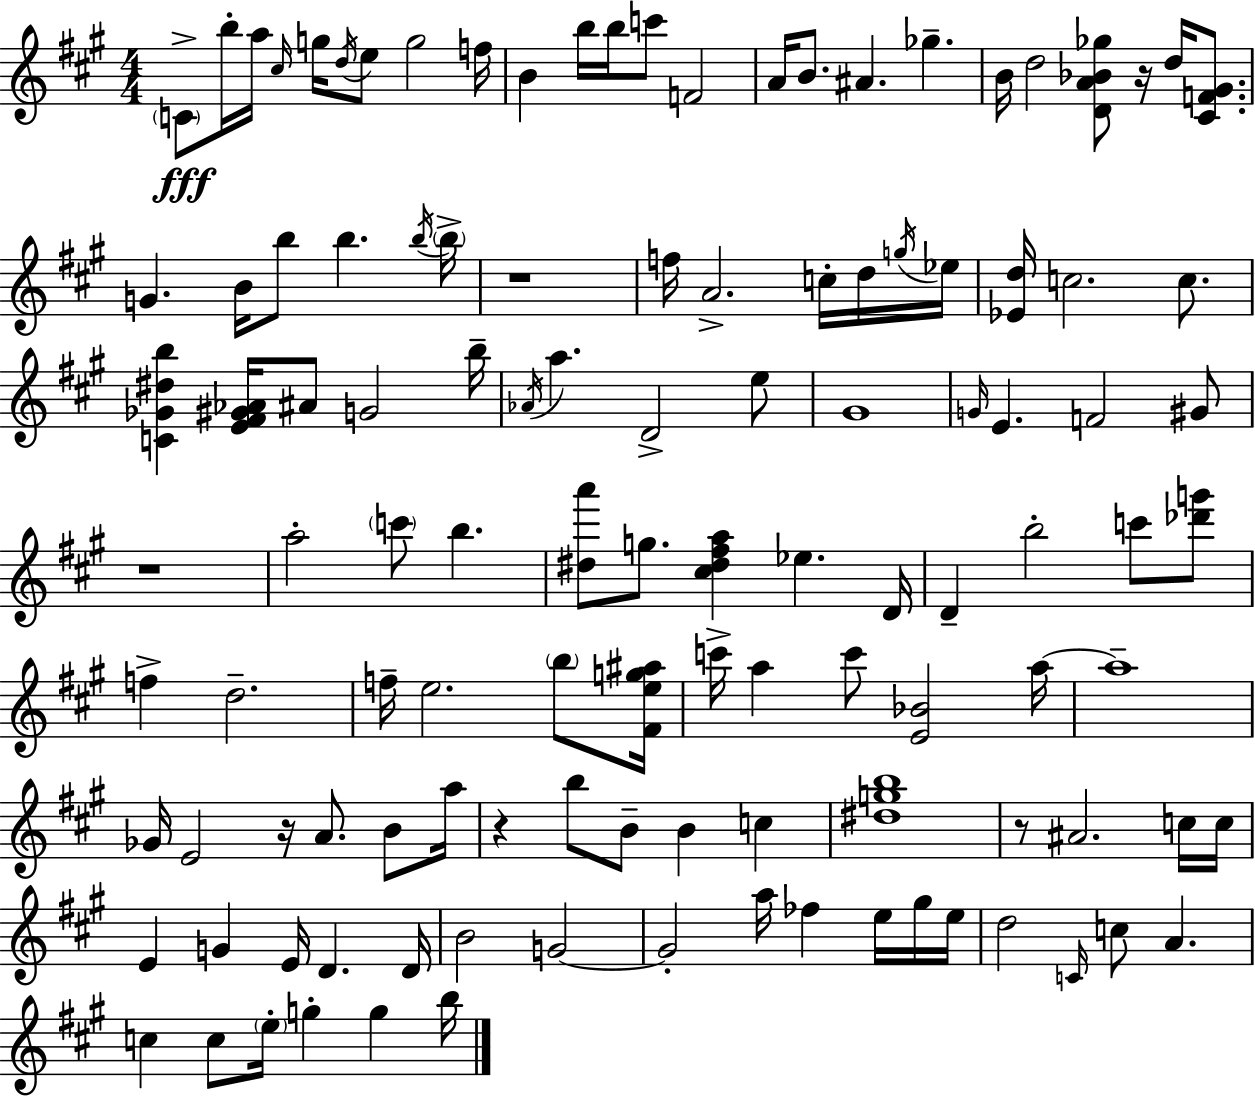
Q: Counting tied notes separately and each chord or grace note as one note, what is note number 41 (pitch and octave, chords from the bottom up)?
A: A#4